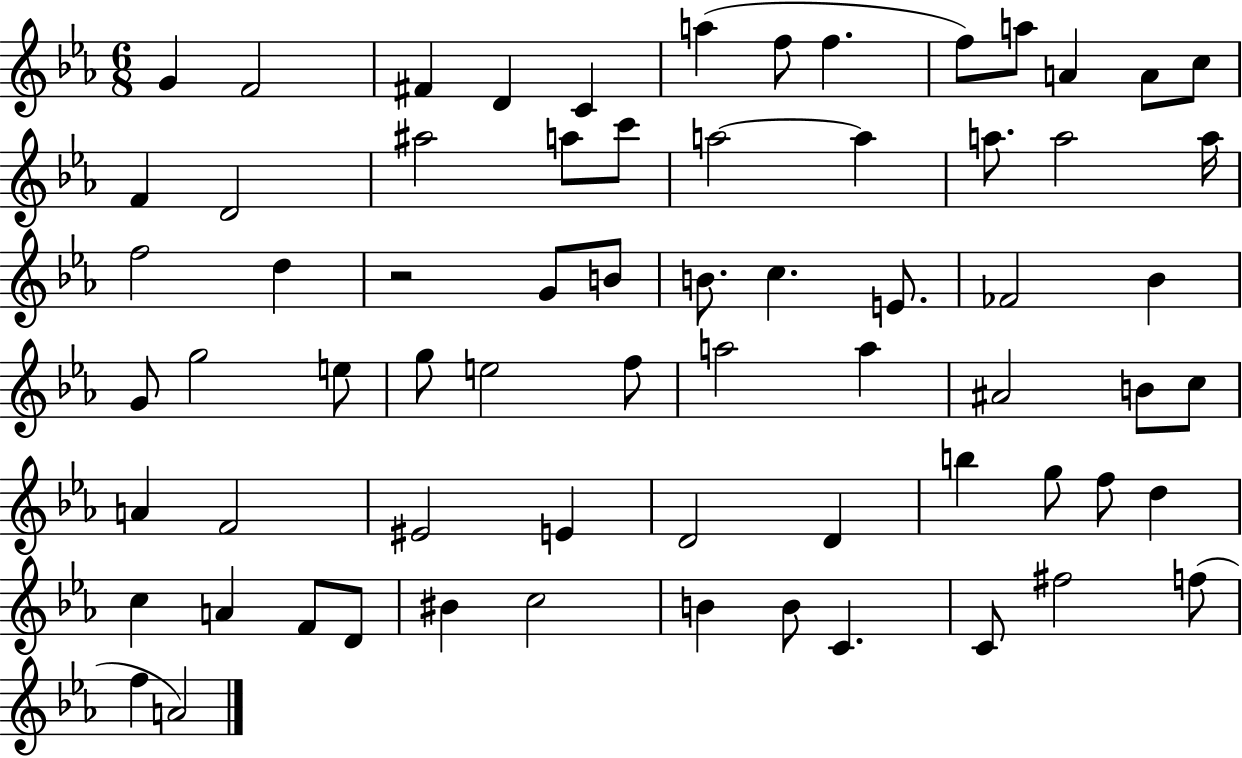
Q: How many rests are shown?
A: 1